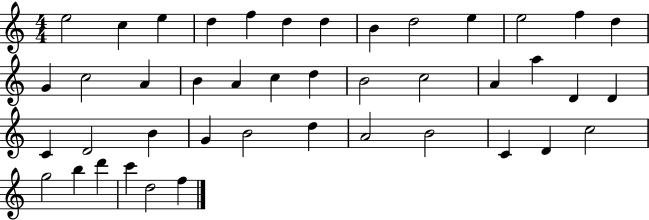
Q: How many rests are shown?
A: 0